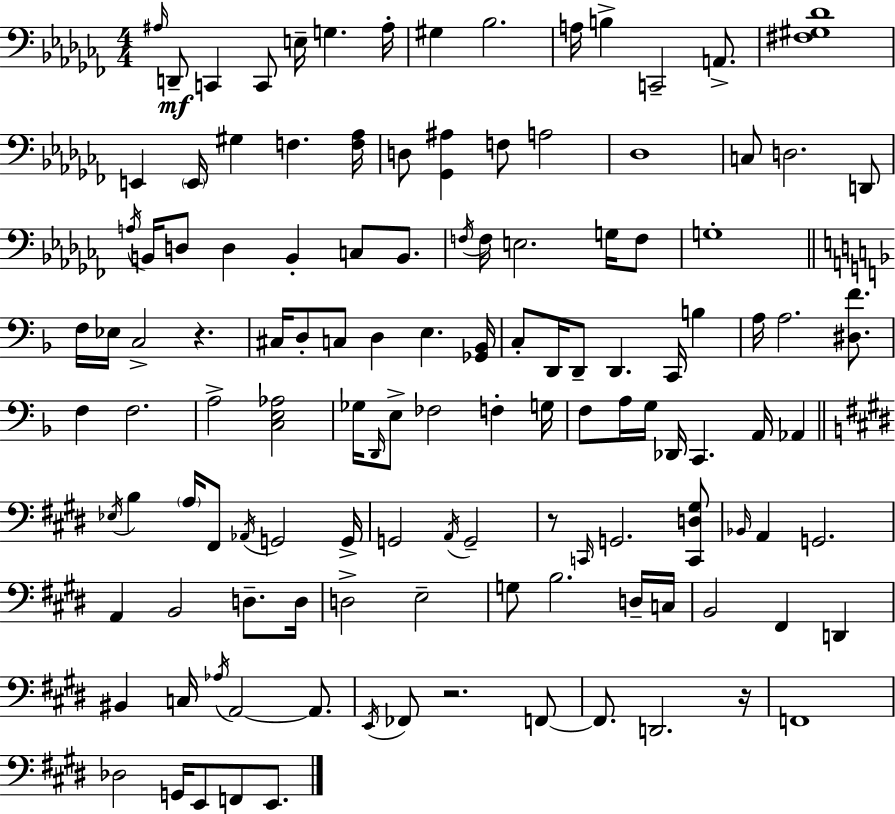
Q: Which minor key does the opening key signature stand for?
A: Ab minor